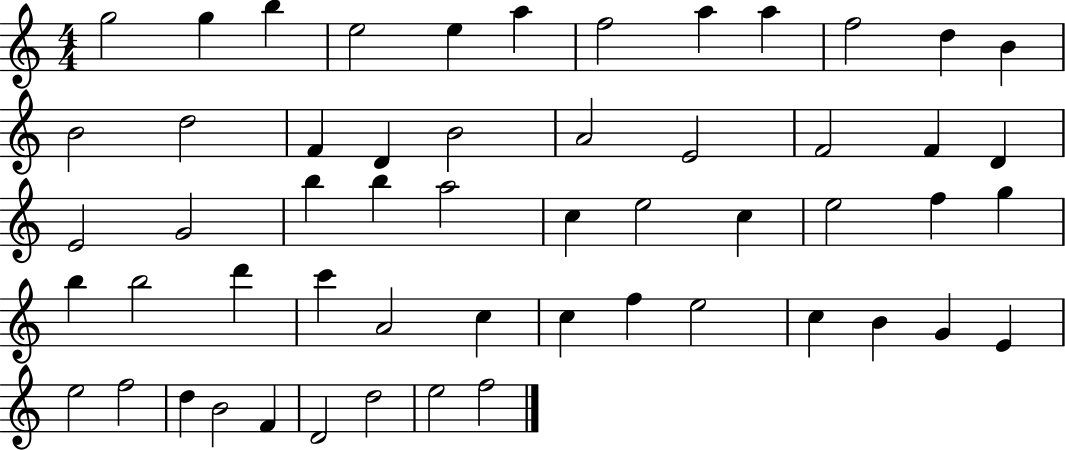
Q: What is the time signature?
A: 4/4